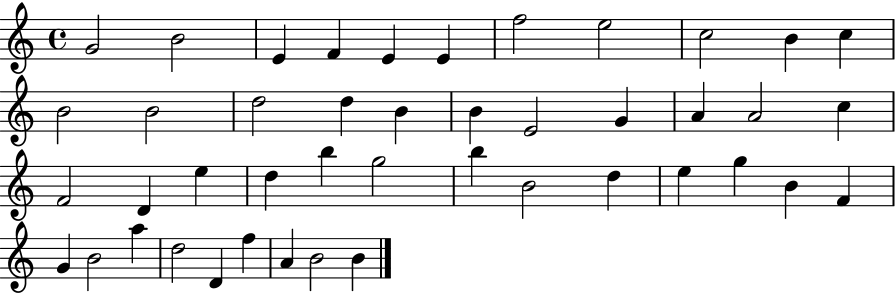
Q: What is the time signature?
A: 4/4